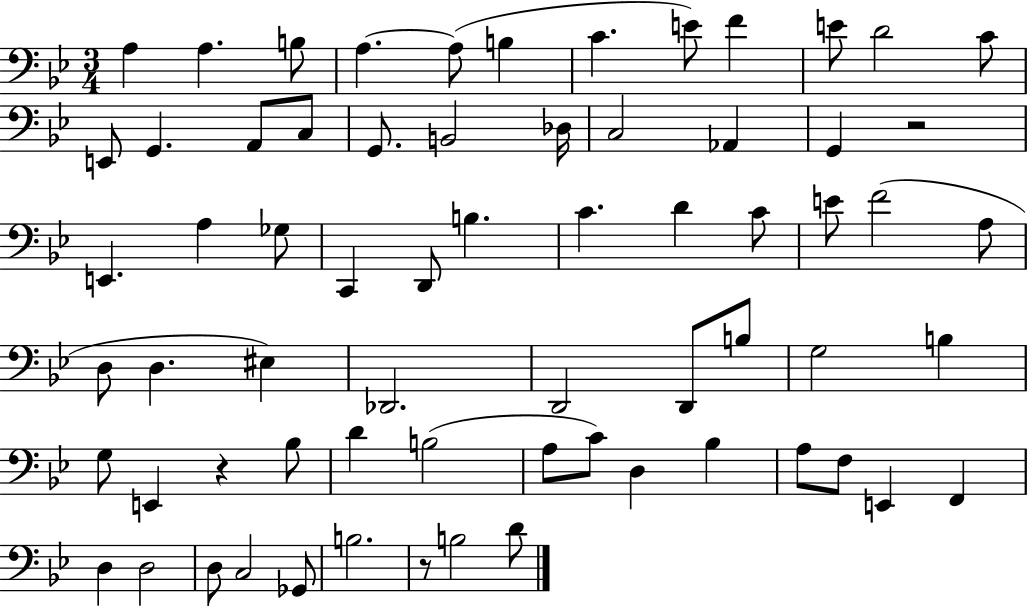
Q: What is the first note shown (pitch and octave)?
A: A3